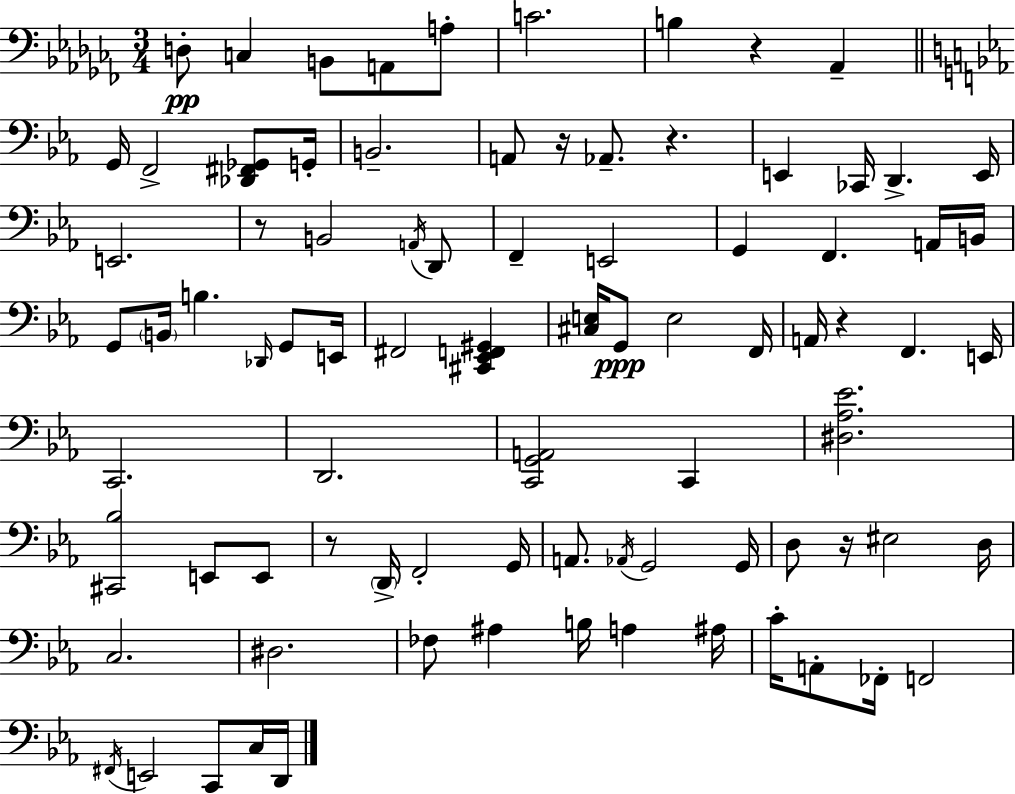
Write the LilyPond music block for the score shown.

{
  \clef bass
  \numericTimeSignature
  \time 3/4
  \key aes \minor
  d8-.\pp c4 b,8 a,8 a8-. | c'2. | b4 r4 aes,4-- | \bar "||" \break \key ees \major g,16 f,2-> <des, fis, ges,>8 g,16-. | b,2.-- | a,8 r16 aes,8.-- r4. | e,4 ces,16 d,4.-> e,16 | \break e,2. | r8 b,2 \acciaccatura { a,16 } d,8 | f,4-- e,2 | g,4 f,4. a,16 b,16 | \break g,8 \parenthesize b,16 b4. \grace { des,16 } g,8 e,16 | fis,2 <cis, ees, f, gis,>4 | <cis e>16 g,8\ppp e2 f,16 | a,16 r4 f,4. e,16 | \break c,2. | d,2. | <c, g, a,>2 c,4 | <dis aes ees'>2. | \break <cis, bes>2 e,8 e,8 | r8 \parenthesize d,16-> f,2-. g,16 | a,8. \acciaccatura { aes,16 } g,2 g,16 | d8 r16 eis2 d16 | \break c2. | dis2. | fes8 ais4 b16 a4 ais16 | c'16-. a,8-. fes,16-. f,2 | \break \acciaccatura { fis,16 } e,2 c,8 c16 d,16 | \bar "|."
}